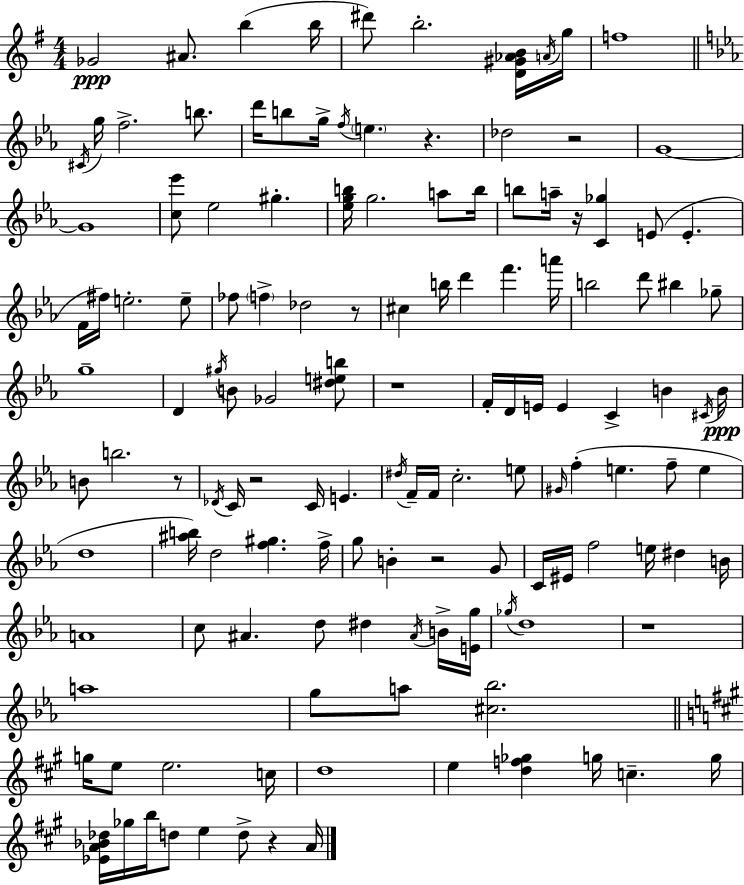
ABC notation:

X:1
T:
M:4/4
L:1/8
K:Em
!ppp!_G4 ^A3/2 (b2 b/2 | ^d') .b6 [=D^G_AB]/2 {/=A/2} =g/2 | =f8 ||
K:Eb
{/^C/2} g/2 !accent!f6 =b3/2 | d'/2 =b !accent!g/2 {/f/2} =e3 z3 | _d4 z4 | G8- |
G8 | [ce'] e4 .^g3 | [eg=b]/2 g6 =a =b/2 | =b !tenuto!=a/2 z/2 [C_g]2 (=E .=E3 |
F/2 ^f/2) .=e6 !tenuto!=e | _f !accent!=f2 _d4 z | ^c2 =b/2 d'2 f'3 =a'/2 | =b4 d' ^b2 !tenuto!_g |
!tenuto!g8 | D2 {/^g/2} =B _G4 [^d=e=b] | z8 | .F/2 D/2 =E/2 =E2 !accent!C2 =B2 {/^C/2} !ppp!=B/2 |
=B =b6 z | {/_D/2} C/2 z4 C/2 =E3 | {/^d/2} !tenuto!F/2 F/2 .c6 =e | {^G/2} (.f2 =e3 !tenuto!f =e2 |
d8 | [^a=b]/2) d4 [f^g]3 !accent!f/2 | g .=B2 z4 G | C/2 ^E/2 f4 =e/2 ^d2 =B/2 |
=A8 | c ^A3 d ^d2 {/^A/2} !accent!=B/2 [=Eg]/2 | {/_g/2} d8 | z8 |
=a8 | g =a [^cb]6 ||
K:A
=g/2 e e6 =c/2 | d8 | e2 [d=f_g]2 =g/2 !tenuto!=c3 =g/2 | [_EA_B_d]/2 _g/2 =b/2 =d =e2 !accent!=d z2 A/2 |]